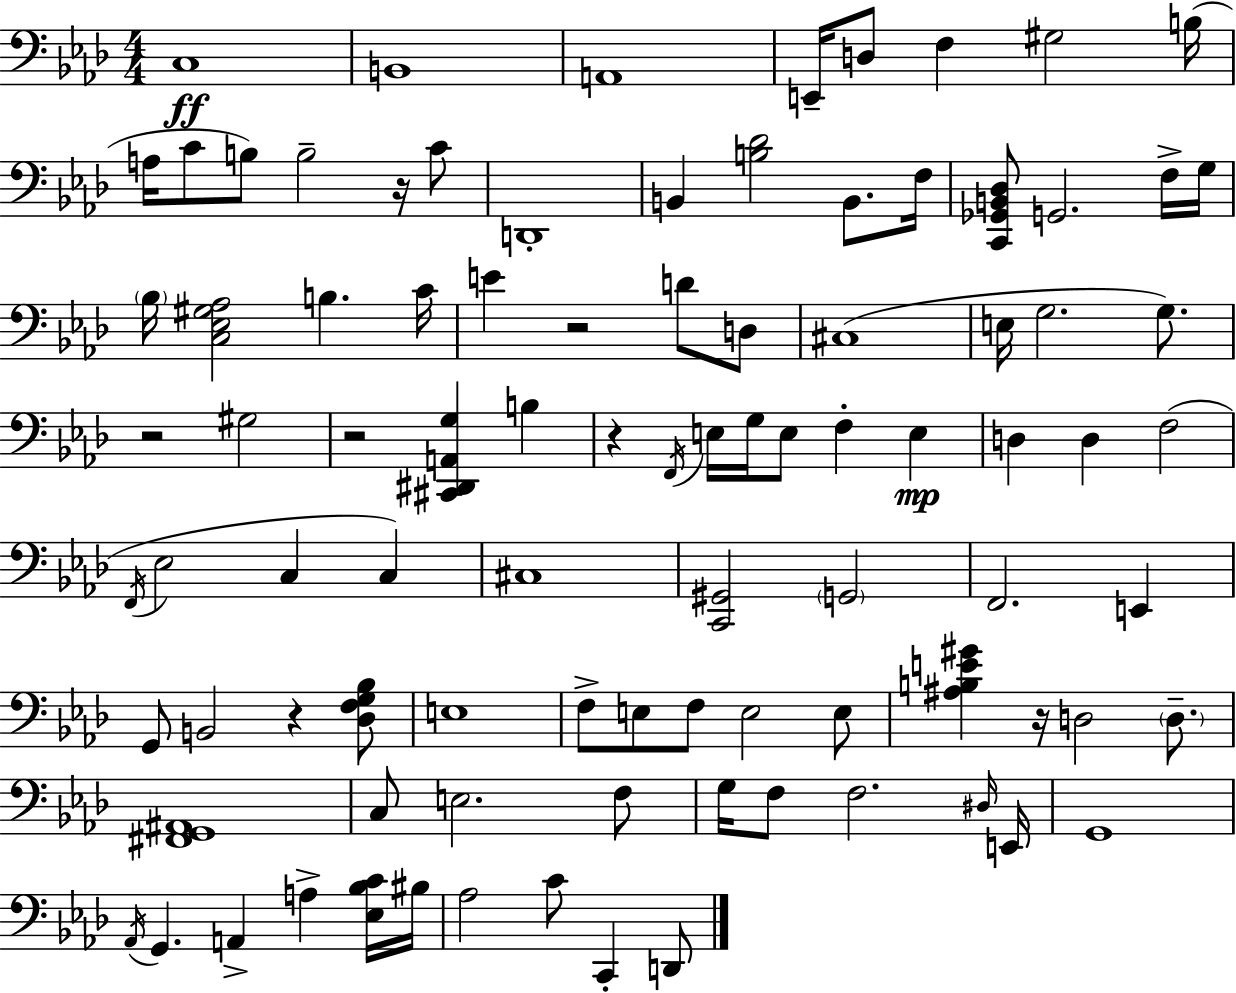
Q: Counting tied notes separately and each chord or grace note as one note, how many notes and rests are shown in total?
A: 93